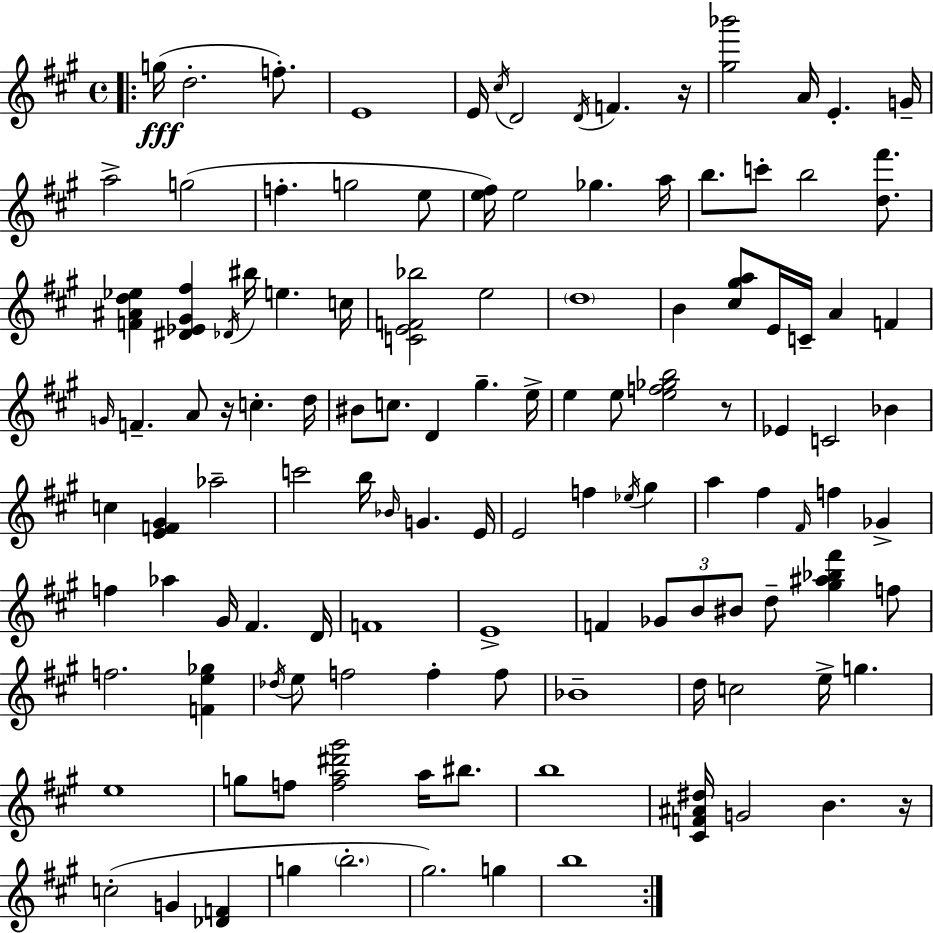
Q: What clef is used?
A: treble